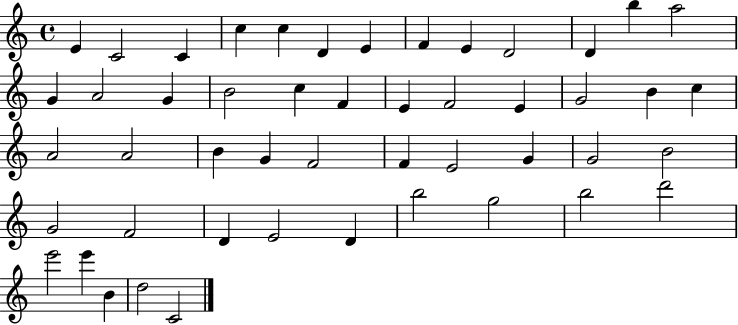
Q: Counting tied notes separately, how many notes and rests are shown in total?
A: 49